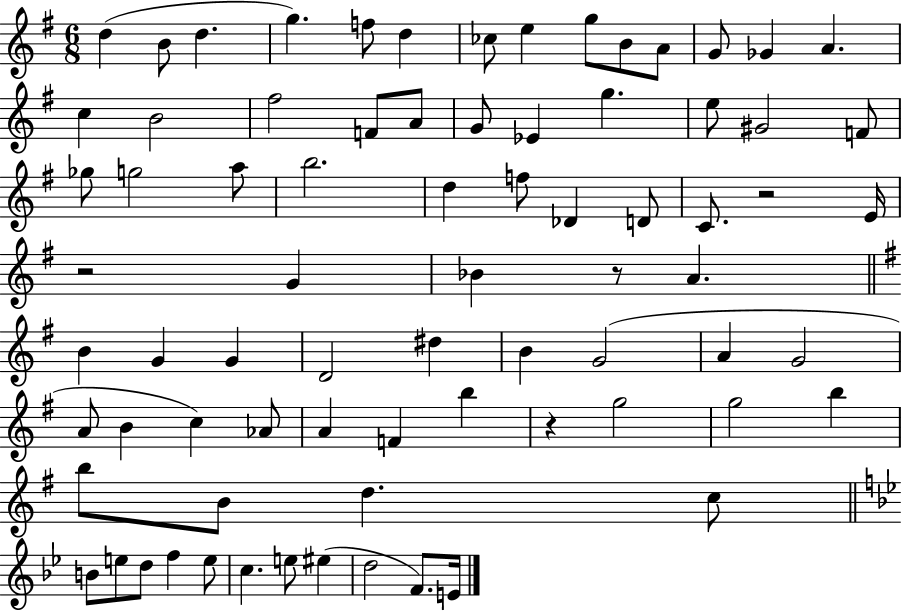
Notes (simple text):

D5/q B4/e D5/q. G5/q. F5/e D5/q Cb5/e E5/q G5/e B4/e A4/e G4/e Gb4/q A4/q. C5/q B4/h F#5/h F4/e A4/e G4/e Eb4/q G5/q. E5/e G#4/h F4/e Gb5/e G5/h A5/e B5/h. D5/q F5/e Db4/q D4/e C4/e. R/h E4/s R/h G4/q Bb4/q R/e A4/q. B4/q G4/q G4/q D4/h D#5/q B4/q G4/h A4/q G4/h A4/e B4/q C5/q Ab4/e A4/q F4/q B5/q R/q G5/h G5/h B5/q B5/e B4/e D5/q. C5/e B4/e E5/e D5/e F5/q E5/e C5/q. E5/e E#5/q D5/h F4/e. E4/s